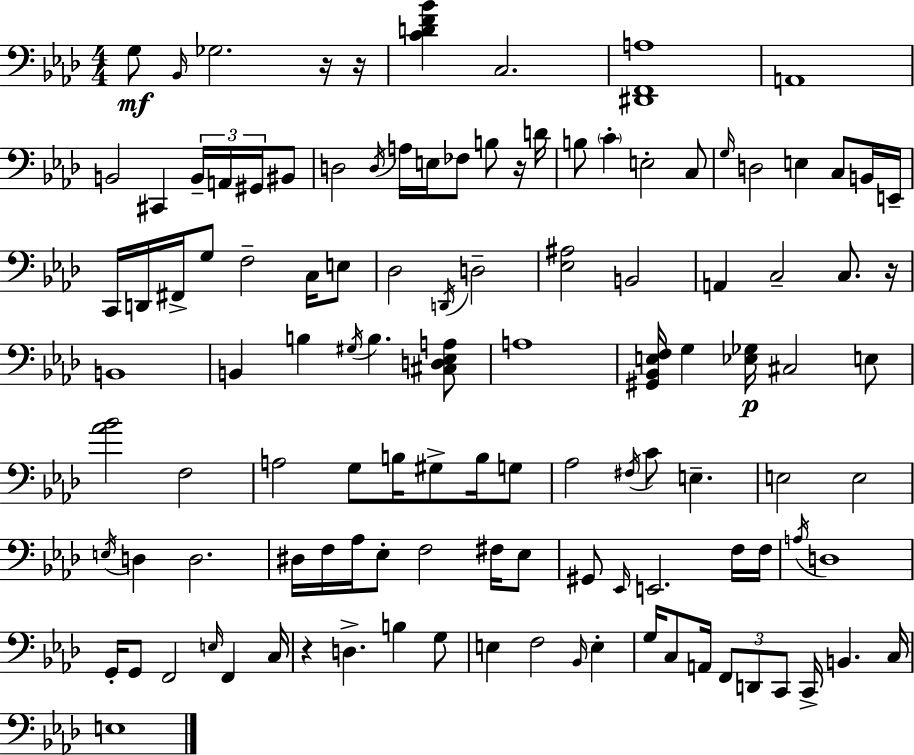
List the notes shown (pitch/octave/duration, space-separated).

G3/e {Bb2/s} Gb3/h. R/s R/s [C4,D4,F4,Bb4]/q C3/h. [D#2,F2,A3]/w A2/w B2/h C#2/q 3(B2/s A2/s G#2/s) B#2/e D3/h {D3/s} A3/s E3/s Fb3/e B3/e R/s D4/s B3/e C4/q E3/h C3/e {G3/s} D3/h E3/q C3/e B2/s E2/s C2/s D2/s F#2/s G3/e F3/h C3/s E3/e Db3/h {D2/s} D3/h [Eb3,A#3]/h B2/h A2/q C3/h C3/e. R/s B2/w B2/q B3/q {G#3/s} B3/q. [C#3,D3,Eb3,A3]/e A3/w [G#2,Bb2,E3,F3]/s G3/q [Eb3,Gb3]/s C#3/h E3/e [Ab4,Bb4]/h F3/h A3/h G3/e B3/s G#3/e B3/s G3/e Ab3/h {F#3/s} C4/e E3/q. E3/h E3/h {E3/s} D3/q D3/h. D#3/s F3/s Ab3/s Eb3/e F3/h F#3/s Eb3/e G#2/e {Eb2/s} E2/h. F3/s F3/s {A3/s} D3/w G2/s G2/e F2/h {E3/s} F2/q C3/s R/q D3/q. B3/q G3/e E3/q F3/h {Bb2/s} E3/q G3/s C3/e A2/s 3(F2/e D2/e C2/e) C2/s B2/q. C3/s E3/w